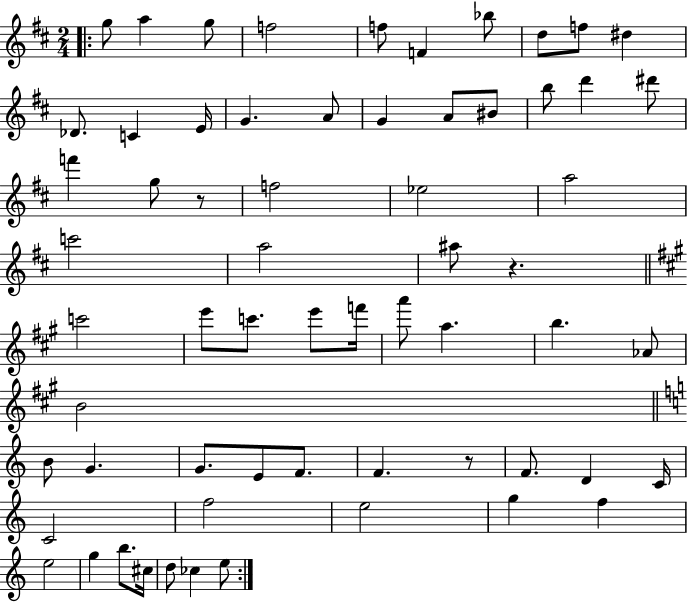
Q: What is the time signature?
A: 2/4